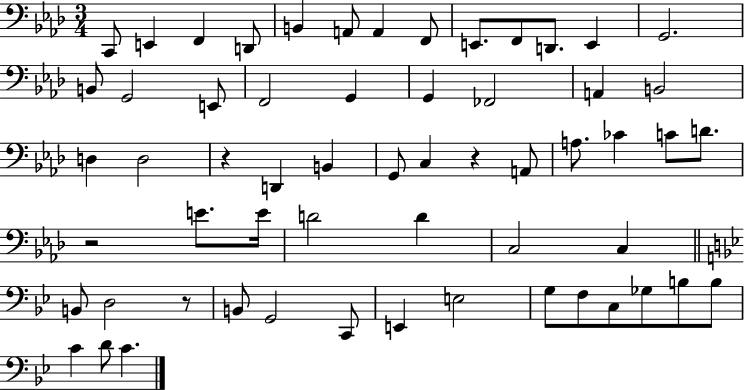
C2/e E2/q F2/q D2/e B2/q A2/e A2/q F2/e E2/e. F2/e D2/e. E2/q G2/h. B2/e G2/h E2/e F2/h G2/q G2/q Fb2/h A2/q B2/h D3/q D3/h R/q D2/q B2/q G2/e C3/q R/q A2/e A3/e. Cb4/q C4/e D4/e. R/h E4/e. E4/s D4/h D4/q C3/h C3/q B2/e D3/h R/e B2/e G2/h C2/e E2/q E3/h G3/e F3/e C3/e Gb3/e B3/e B3/e C4/q D4/e C4/q.